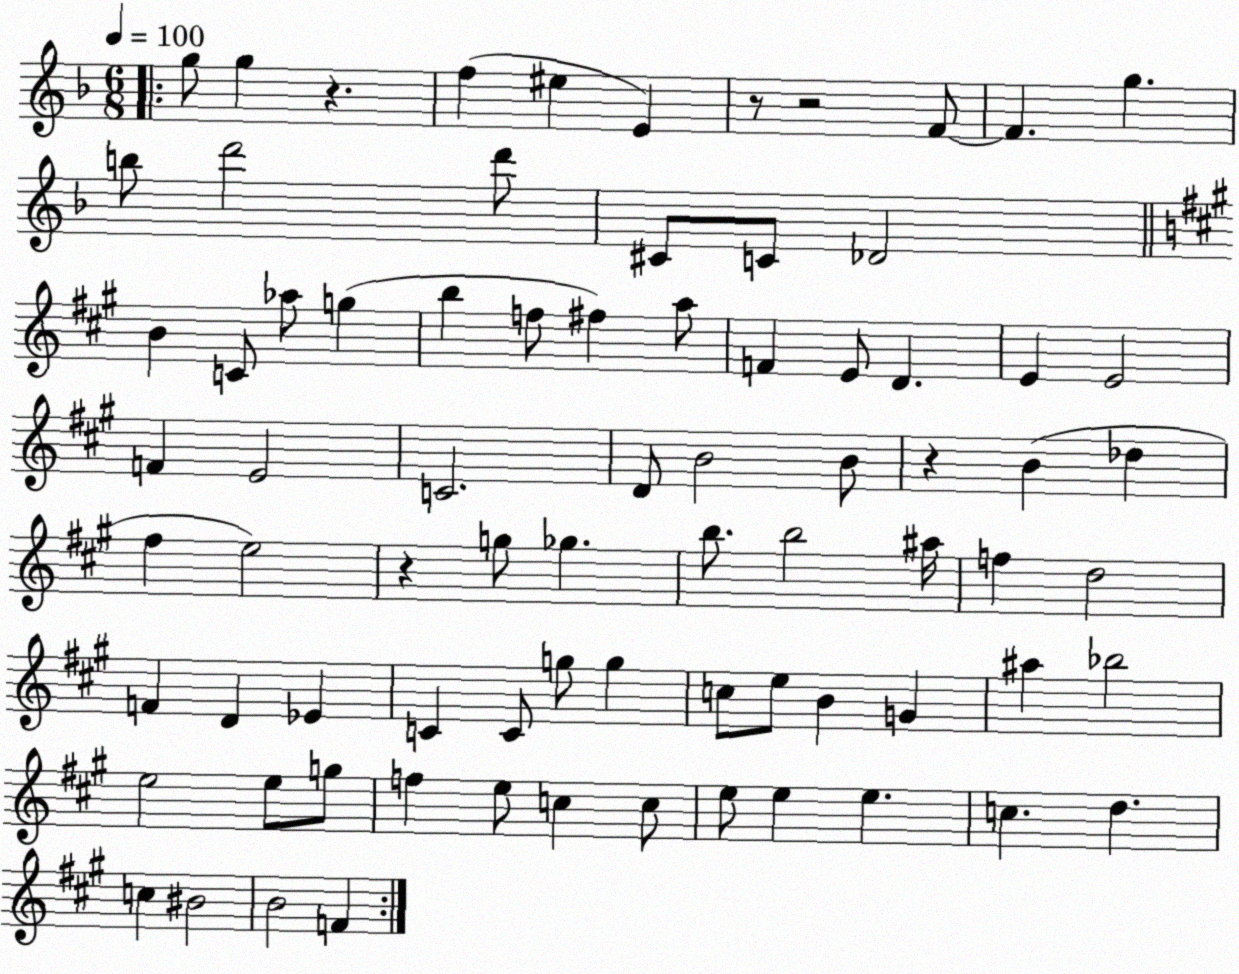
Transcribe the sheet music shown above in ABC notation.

X:1
T:
M:6/8
L:1/8
Q:1/4=100
K:F
|: g g2 z3 | (f2 ^e2 =E2) | z z4 F- | F3 g3 |
=b d'4 d' | ^C =C _D4 ||
K:A
B2 =C _a (=g2 | b2 =f ^f2) a | =F2 E D3 | E2 E4 |
=F2 E4 | =C6 | D B4 B | z2 (B2 _d2 |
f2 e4) | z2 =g _g3 | b3/2 b4 ^a/2 | =f2 d4 |
=F2 D2 _E2 | =C2 =C =g =g2 | =c e B2 =G2 | ^a2 _b4 |
e4 e =g | =f2 e =c2 =c | e e2 e3 | =c3 d3 |
=c2 ^B4 | B4 =F2 :|